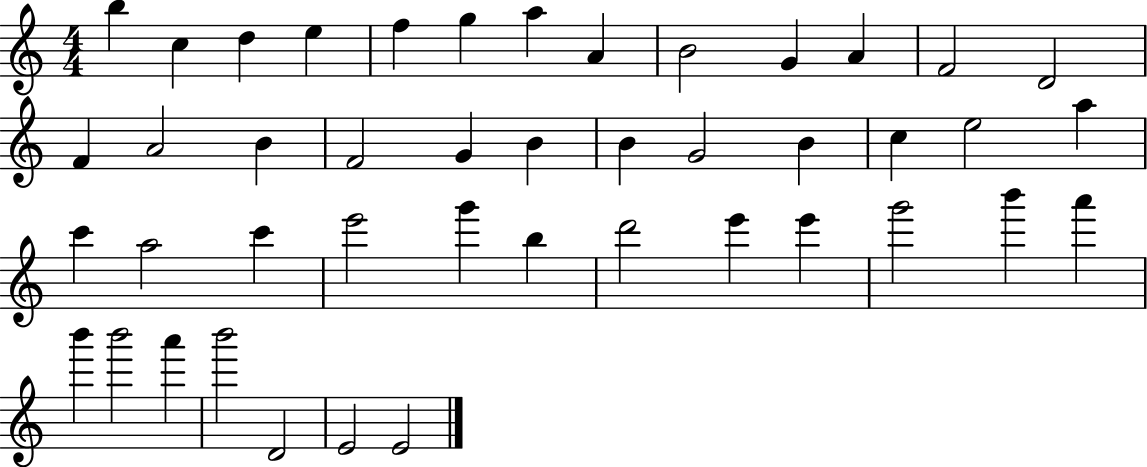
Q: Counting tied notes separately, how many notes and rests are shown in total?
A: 44